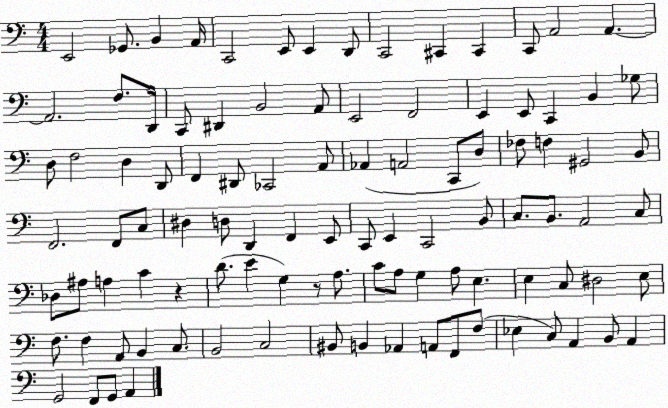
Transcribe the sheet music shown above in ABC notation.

X:1
T:
M:4/4
L:1/8
K:C clef=bass
E,,4 _G,,3/2 B,,2 A,,/2 | C,,4 E,, E,,2 D,, | C,,4 ^C,,2 ^C,,2 | C,, A,,4 A,,3- |
A,,6 F,3/2 D,,/2 | C,, ^D,,2 B,,4 A,, | E,,4 F,,4 | E,,2 E,, C,,2 B,,2 _G, |
D, F,4 D,2 D,, | F,,2 ^D,, _C,,4 A,, | (_A,,2 =A,,4 C,, D,) | _F, =F,2 ^G,,4 B,, |
F,,6 F,, C, | ^D,2 =D, =D,,2 F,,2 E,, | C,, E,,2 C,,4 B,, | C,3/2 B,,3/2 A,,4 C, |
_D, ^A, =A,2 C2 z2 | (D3/2 E2 G,2) z A,3/2 | C A, G,2 A, E,3 | E,2 C, ^D,4 E, |
F,3/2 F,2 A,, B,,2 C,3/2 | B,,4 C,4 | ^B,, =B,,2 _A,,2 =A,, F,, (F, | _E,2 C,) A,,2 B,, A,,2 |
G,,4 F,, G,, A,,2 |]